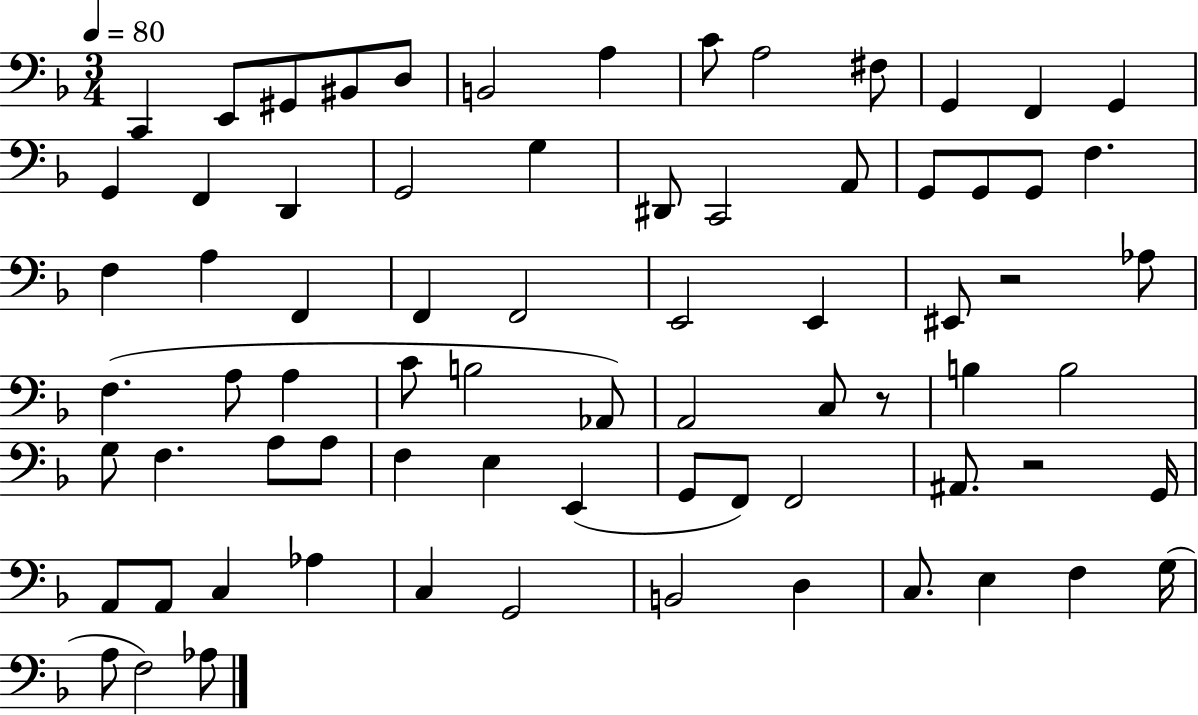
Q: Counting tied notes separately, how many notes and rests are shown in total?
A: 74